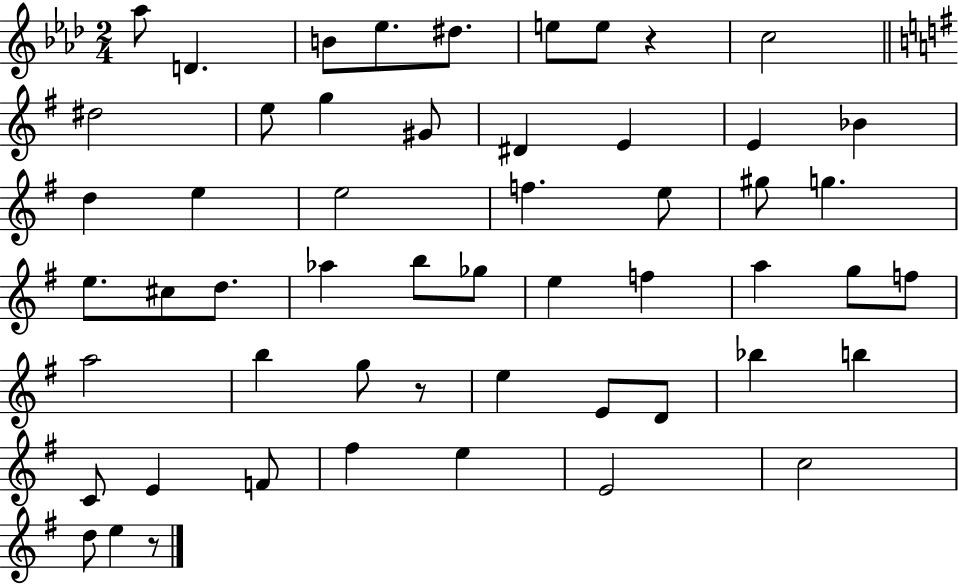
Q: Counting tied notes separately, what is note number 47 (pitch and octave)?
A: E5